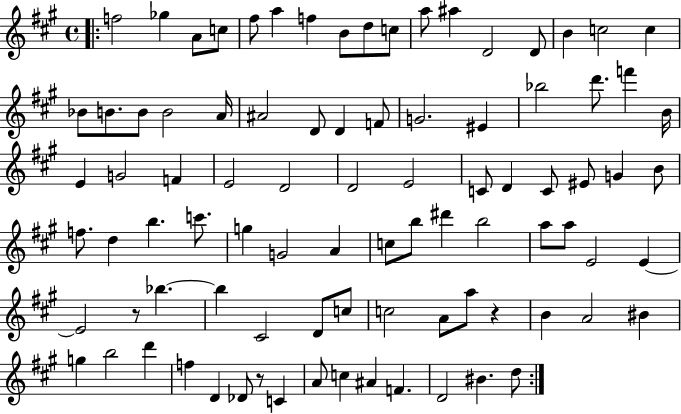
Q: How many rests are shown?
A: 3